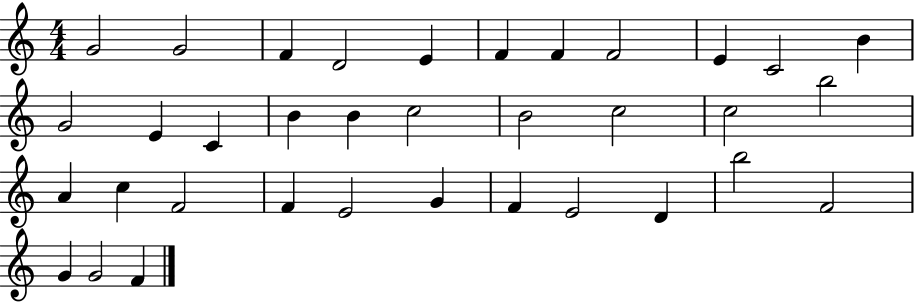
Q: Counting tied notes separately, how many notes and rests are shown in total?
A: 35